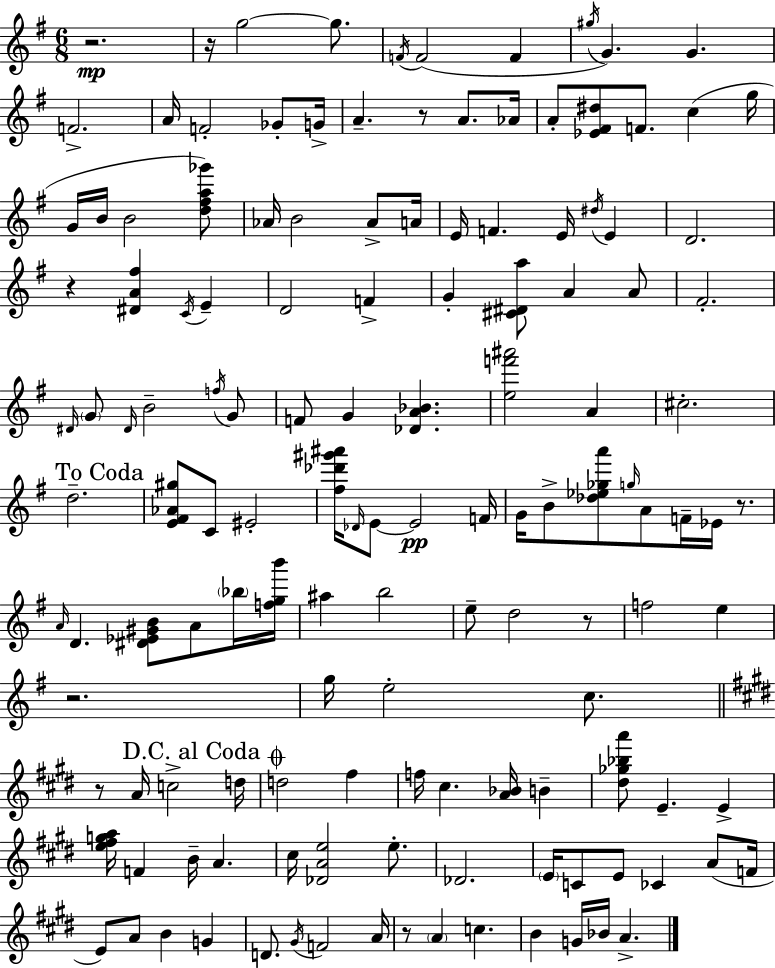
R/h. R/s G5/h G5/e. {F4/s} F4/h F4/q {G#5/s} G4/q. G4/q. F4/h. A4/s F4/h Gb4/e G4/s A4/q. R/e A4/e. Ab4/s A4/e [Eb4,F#4,D#5]/e F4/e. C5/q G5/s G4/s B4/s B4/h [D5,F#5,A5,Gb6]/e Ab4/s B4/h Ab4/e A4/s E4/s F4/q. E4/s {D#5/s} E4/q D4/h. R/q [D#4,A4,F#5]/q {C4/s} E4/q D4/h F4/q G4/q [C#4,D#4,A5]/e A4/q A4/e F#4/h. {D#4/s} G4/e {D#4/s} B4/h {F5/s} G4/e F4/e G4/q [Db4,A4,Bb4]/q. [E5,F6,A#6]/h A4/q C#5/h. D5/h. [E4,F#4,Ab4,G#5]/e C4/e E#4/h [F#5,Db6,G#6,A#6]/s {Db4/s} E4/e E4/h F4/s G4/s B4/e [Db5,Eb5,Gb5,A6]/e {G5/s} A4/e F4/s Eb4/s R/e. {A4/s} D4/q. [D#4,Eb4,G#4,B4]/e A4/e Bb5/s [F5,G5,B6]/s A#5/q B5/h E5/e D5/h R/e F5/h E5/q R/h. G5/s E5/h C5/e. R/e A4/s C5/h D5/s D5/h F#5/q F5/s C#5/q. [A4,Bb4]/s B4/q [D#5,Gb5,Bb5,A6]/e E4/q. E4/q [E5,F#5,G5,A5]/s F4/q B4/s A4/q. C#5/s [Db4,A4,E5]/h E5/e. Db4/h. E4/s C4/e E4/e Cb4/q A4/e F4/s E4/e A4/e B4/q G4/q D4/e. {G#4/s} F4/h A4/s R/e A4/q C5/q. B4/q G4/s Bb4/s A4/q.